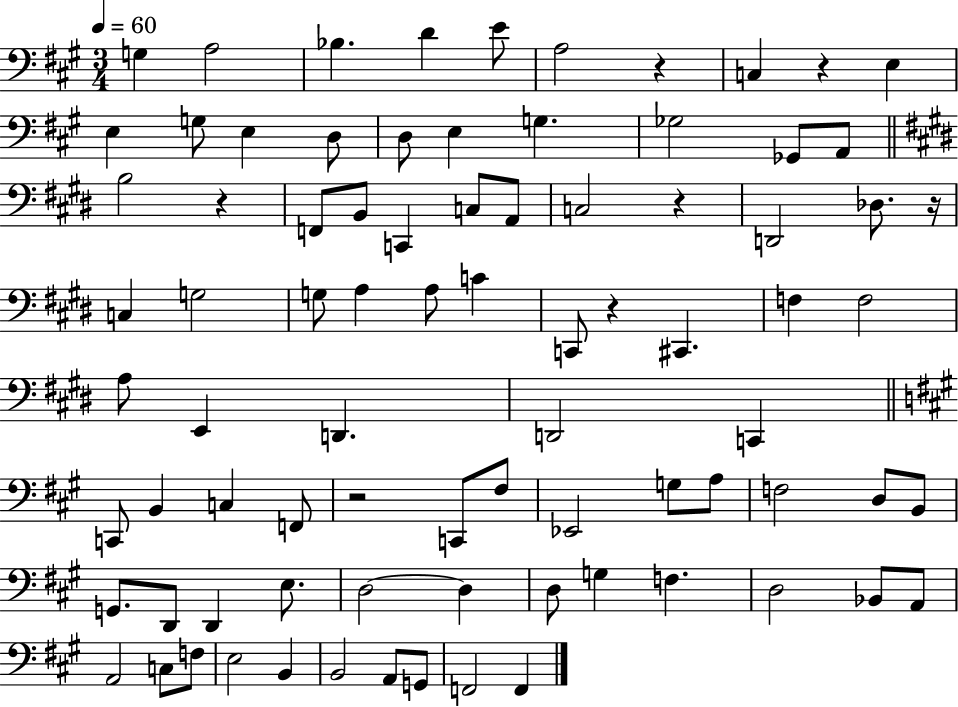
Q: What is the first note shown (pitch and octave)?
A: G3